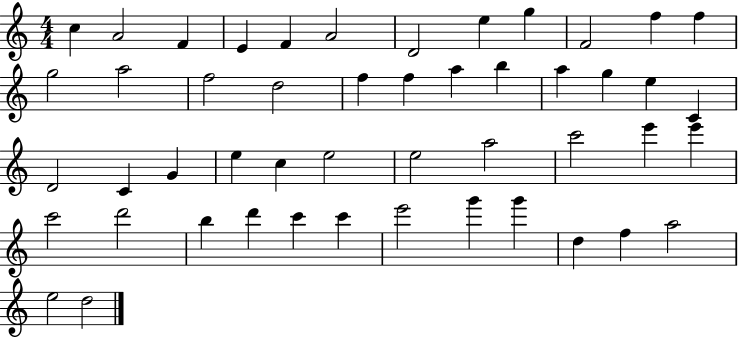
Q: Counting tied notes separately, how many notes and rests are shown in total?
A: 49